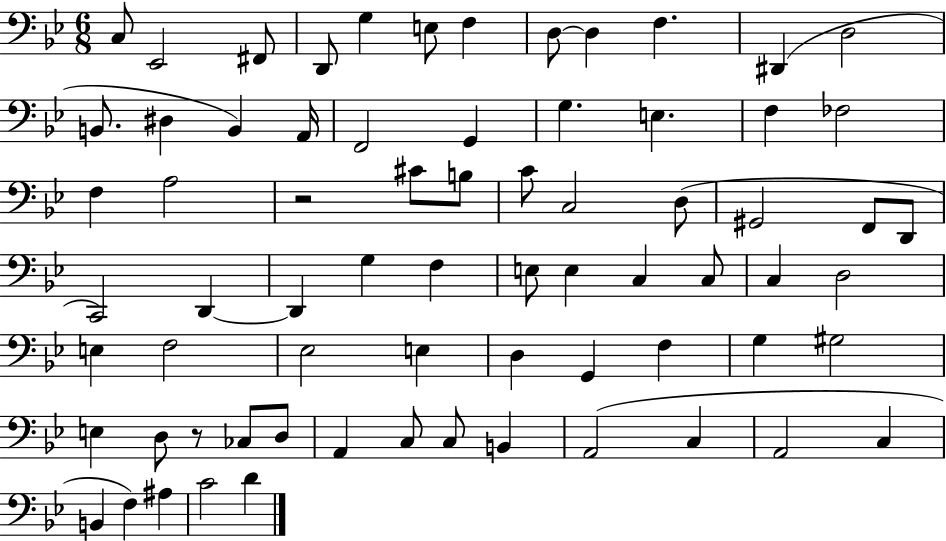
{
  \clef bass
  \numericTimeSignature
  \time 6/8
  \key bes \major
  c8 ees,2 fis,8 | d,8 g4 e8 f4 | d8~ d4 f4. | dis,4( d2 | \break b,8. dis4 b,4) a,16 | f,2 g,4 | g4. e4. | f4 fes2 | \break f4 a2 | r2 cis'8 b8 | c'8 c2 d8( | gis,2 f,8 d,8 | \break c,2) d,4~ | d,4 g4 f4 | e8 e4 c4 c8 | c4 d2 | \break e4 f2 | ees2 e4 | d4 g,4 f4 | g4 gis2 | \break e4 d8 r8 ces8 d8 | a,4 c8 c8 b,4 | a,2( c4 | a,2 c4 | \break b,4 f4) ais4 | c'2 d'4 | \bar "|."
}